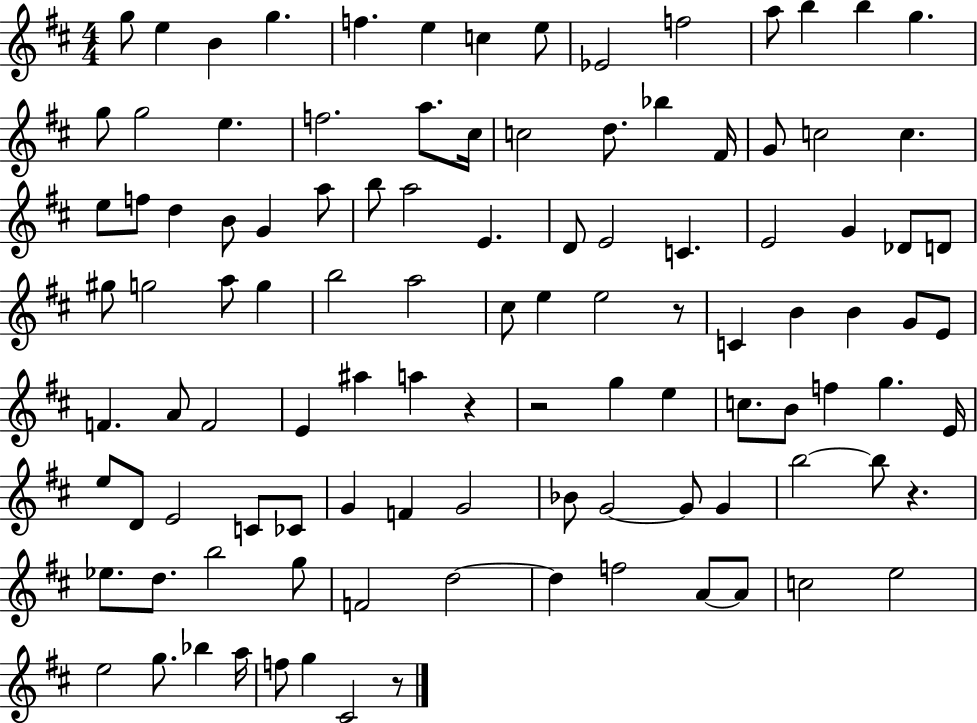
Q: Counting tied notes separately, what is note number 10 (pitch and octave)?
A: F5